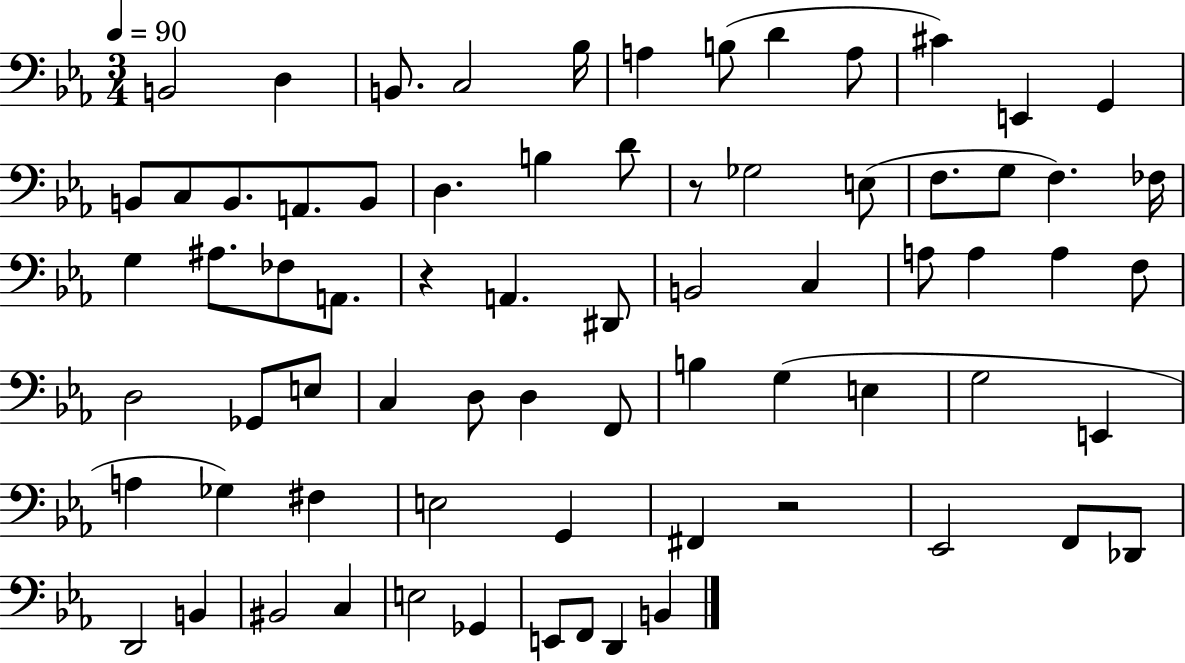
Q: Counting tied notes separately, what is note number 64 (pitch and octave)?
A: E3